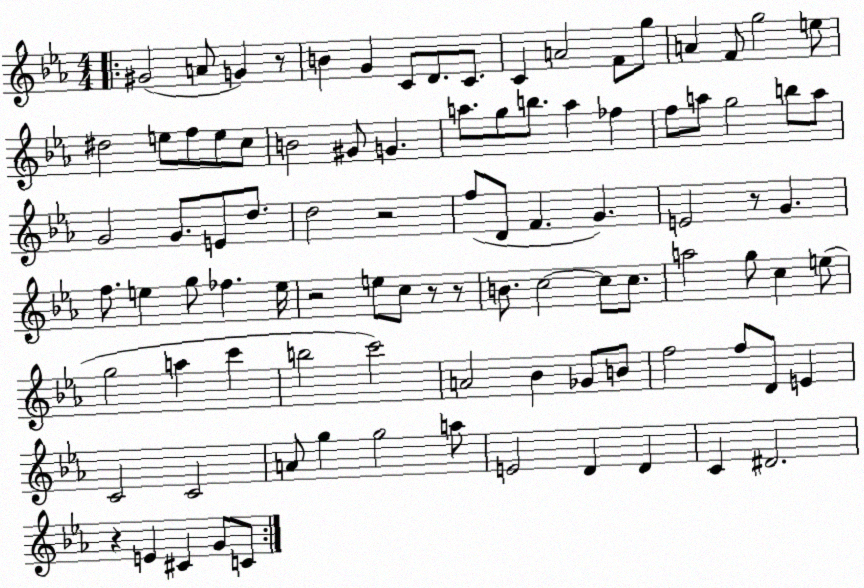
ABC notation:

X:1
T:
M:4/4
L:1/8
K:Eb
|: (^G4 =A =G2) z | =B2 G2 C D3/2 C3/2 | C2 =A4 F g | =A2 F g4 =e |
^d4 =e f =e c | =B4 ^G =G3 | =a3/2 g =b3/2 =a2 _f2 | f =a g4 =b =a |
G4 G3/2 =E d3/2 | d4 z4 | (f D F3 G3) | =E4 z G3 |
f3/2 =e2 g _f3 =e/2 | z4 =e c z z | =B3/2 c4- c c3/2 | =a4 g c2 (=e |
g4 =a2 c'2 | =b4 c'4) | =A4 B2 _G =B | f4 f D =E2 |
C4 C4 | =A g2 g4 =a | =E4 D2 D2 | C2 ^D6 |
z2 =E2 ^C2 G =C :|